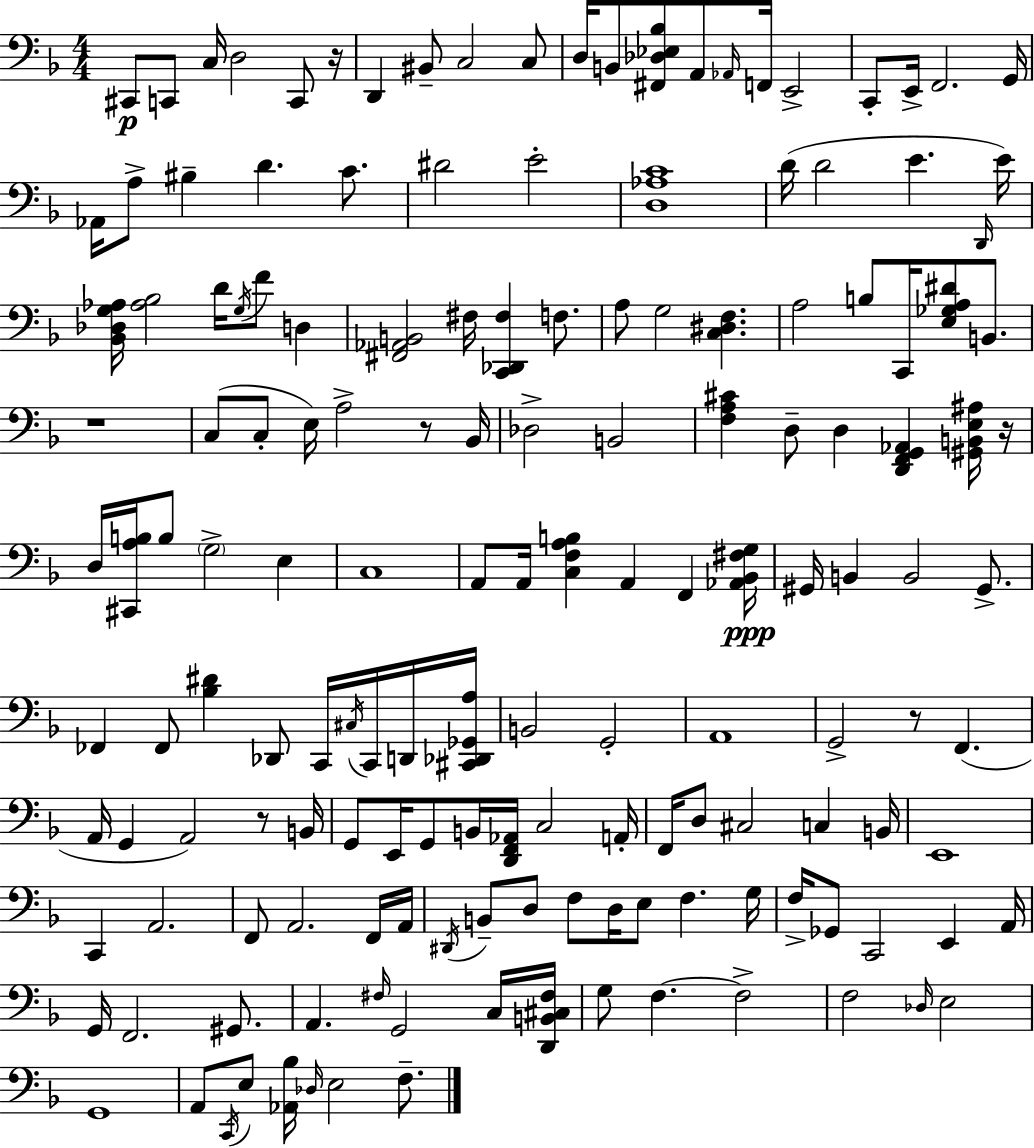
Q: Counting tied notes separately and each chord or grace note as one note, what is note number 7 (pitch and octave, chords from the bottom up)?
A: B#2